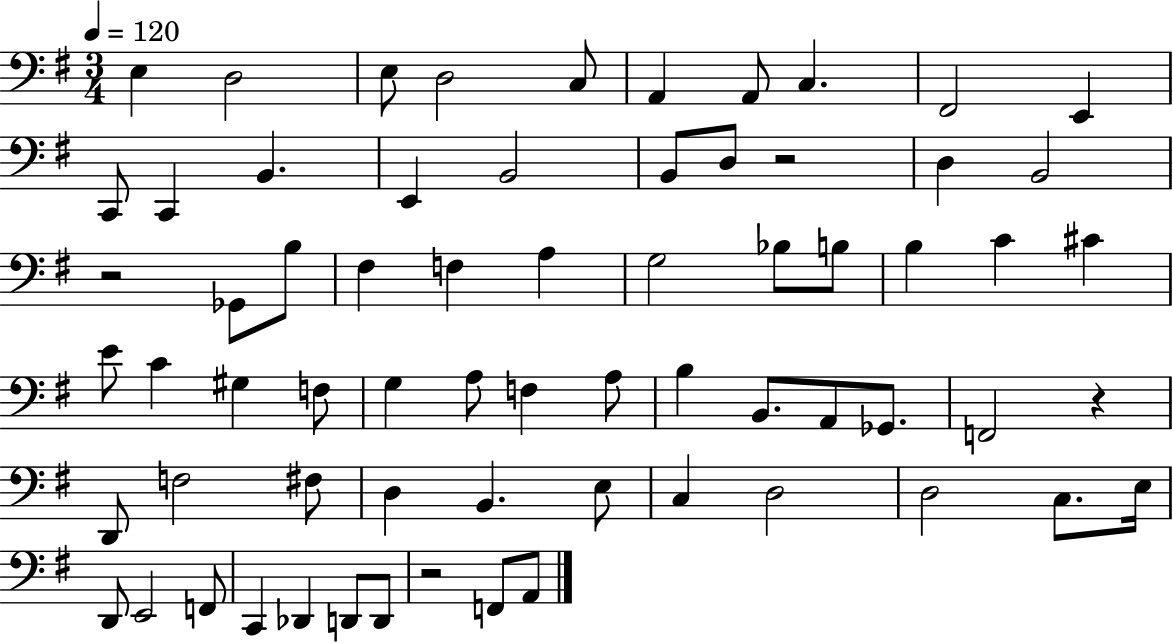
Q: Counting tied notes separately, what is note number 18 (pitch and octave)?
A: D3